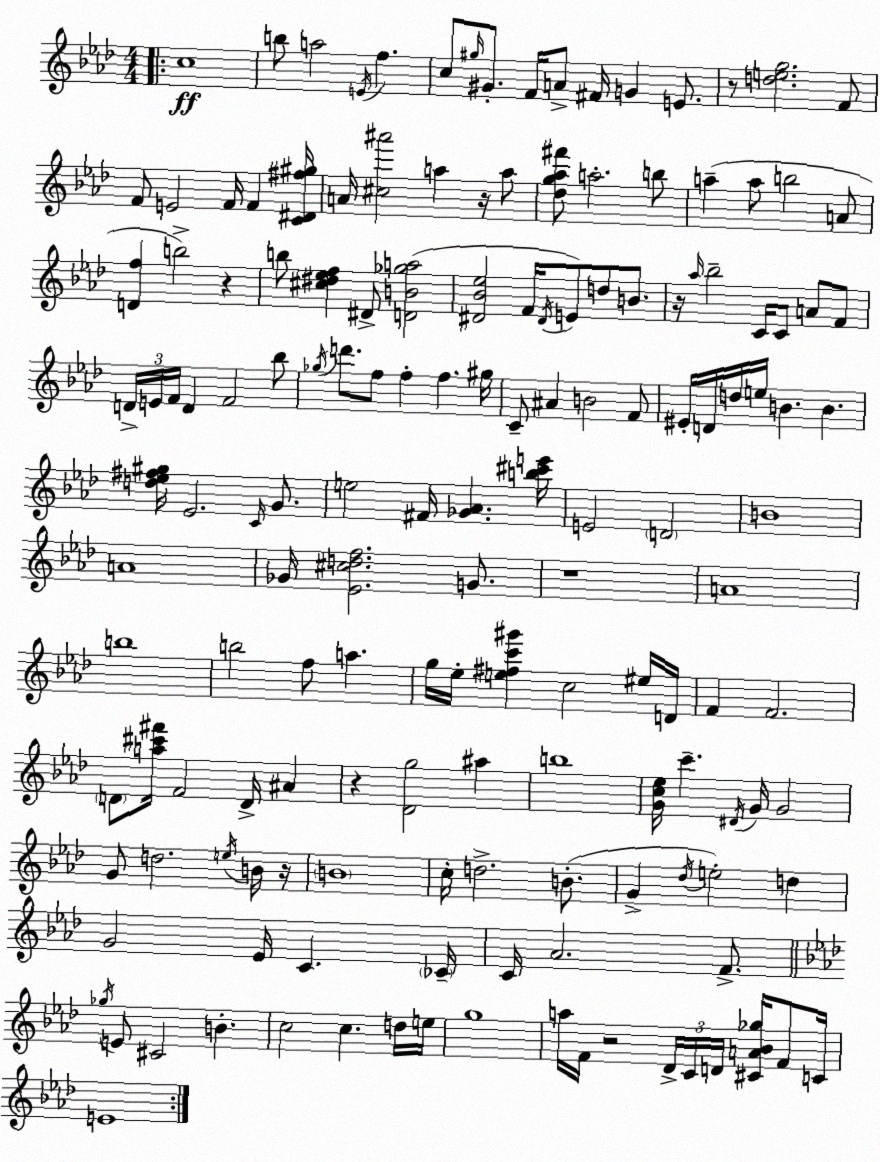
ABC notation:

X:1
T:
M:4/4
L:1/8
K:Fm
|: !ff!c8 | =b =a4 {/=E/2} f3 | c {^g/2} .^G3/2 F/2 !accent!=A ^F/2 =G2 =E3/2 | z [=d=eg]6 F |
F =E4 F/2 F2 [C^D^f^g]/2 | =A/2 [^c^a']4 =a2 z/2 =a | [dga^f'] .=a6 =b | (!tenuto!=a2 =a =b4 =A |
[=Df]2 !accent!=b4) z2 | =b [^c^def]2 !accent!^D ([=D=B_g=a]4 | [^DBe]4 F/2 {/^D/2} =E) =d =B3/2 | z/2 {a/2} !tenuto!b4 C/2 C =A F |
(3!accent!=D/2 =E/2 F/2 =D2 F4 b | {/_g/2} =d'3/2 f .f2 f3 ^g/2 | !tenuto!C ^A2 =B4 F | .^E/2 =D/2 =d/2 =e/2 =B3 =B3 |
[=de^f^g]/2 E6 {C/2} =G3/2 | =e4 ^F/2 [_GA]3 [=b^c'=e']/2 | =E4 =D4 | =B8 |
=A8 | _G/2 [E^c=df]6 =G3/2 | z8 | =A8 |
=b8 | =b4 f =a3 | g/2 .e/2 [=e^fc'^g']2 c4 ^e/2 =D/2 | F2 F6 |
=D [=a^c'^f']/2 =F4 !accent!=D/2 ^A2 | z2 [Dg]4 ^a2 | =b8 | [Gce]/2 !tenuto!c'3 {/^D/2} G/2 G4 |
G =d6 {/=e/2} =B/2 z/2 | =B8 | .c/2 !accent!=d6 (.=B3/2 | !accent!G2 {/d/2} .=e4) =d2 |
G4 E/2 C3 !tenuto!_C/2 | C/2 A6 !accent!F3/2 ||
K:Fm
{/_g/2} =E ^C4 .=B3 | c4 c3 =d/2 =e/2 | g8 | =a/2 F/2 z4 (3!accent!D/2 C/2 =D/2 [^C=AB_g]/2 F =C/2 |
=E8 :|